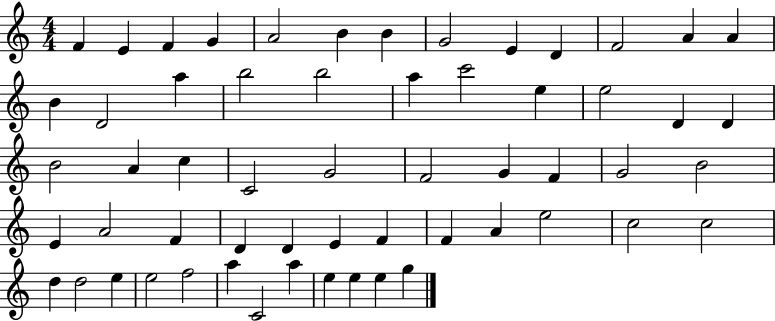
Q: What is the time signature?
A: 4/4